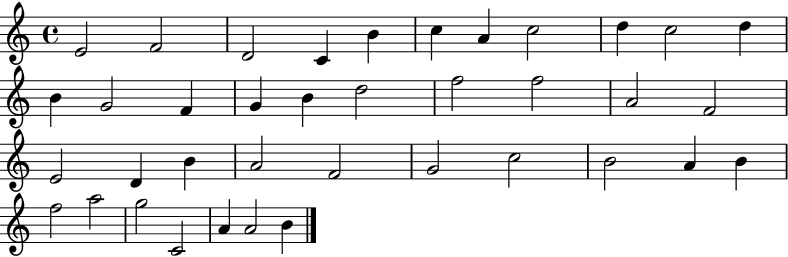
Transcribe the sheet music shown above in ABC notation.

X:1
T:
M:C
L:1/8
K:C
E4 F4 | D4 C2 B2 | c2 A2 c4 | d2 c4 d2 |
B2 G4 F2 | G2 B2 d4 | f4 f4 | A4 F4 |
E4 D2 B2 | A4 F4 | G4 c4 | B4 A2 B2 |
f4 a4 | g4 C4 | A2 A4 B2 |]